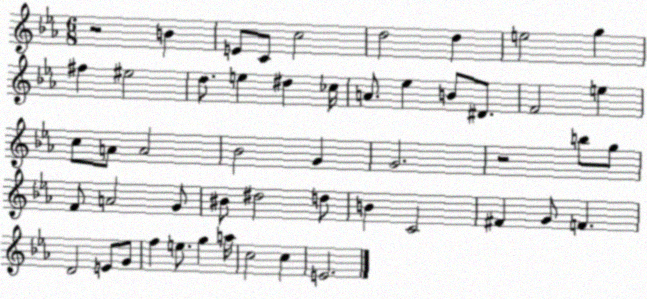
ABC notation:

X:1
T:
M:6/8
L:1/8
K:Eb
z4 =B2 | =E C c4 | d4 d2 | =e4 g2 |
^f2 ^e4 | d3/2 =e2 ^d2 _c/2 | =A3/2 e2 =B ^D3/2 | F4 =e2 |
c =A =A4 | B4 G2 | G6 | z4 =b g |
F =A4 G | ^B ^d4 =d | =B2 C4 | ^F2 G =F3 |
D4 =E G | f2 =e3/2 g2 =a/2 | c4 c2 | =E6 |]